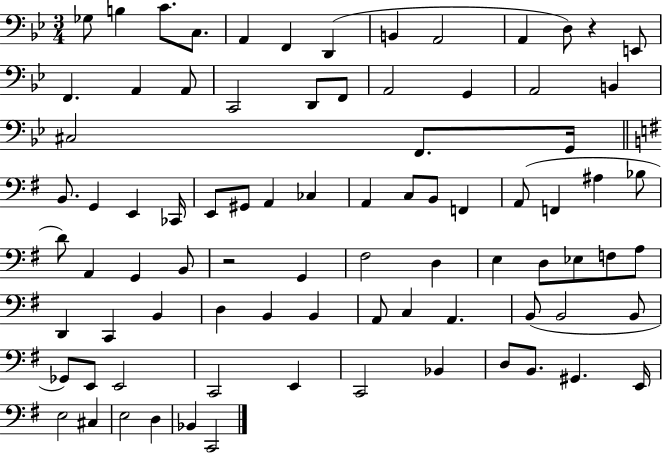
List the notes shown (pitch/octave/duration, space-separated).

Gb3/e B3/q C4/e. C3/e. A2/q F2/q D2/q B2/q A2/h A2/q D3/e R/q E2/e F2/q. A2/q A2/e C2/h D2/e F2/e A2/h G2/q A2/h B2/q C#3/h F2/e. G2/s B2/e. G2/q E2/q Cb2/s E2/e G#2/e A2/q Cb3/q A2/q C3/e B2/e F2/q A2/e F2/q A#3/q Bb3/e D4/e A2/q G2/q B2/e R/h G2/q F#3/h D3/q E3/q D3/e Eb3/e F3/e A3/e D2/q C2/q B2/q D3/q B2/q B2/q A2/e C3/q A2/q. B2/e B2/h B2/e Gb2/e E2/e E2/h C2/h E2/q C2/h Bb2/q D3/e B2/e. G#2/q. E2/s E3/h C#3/q E3/h D3/q Bb2/q C2/h